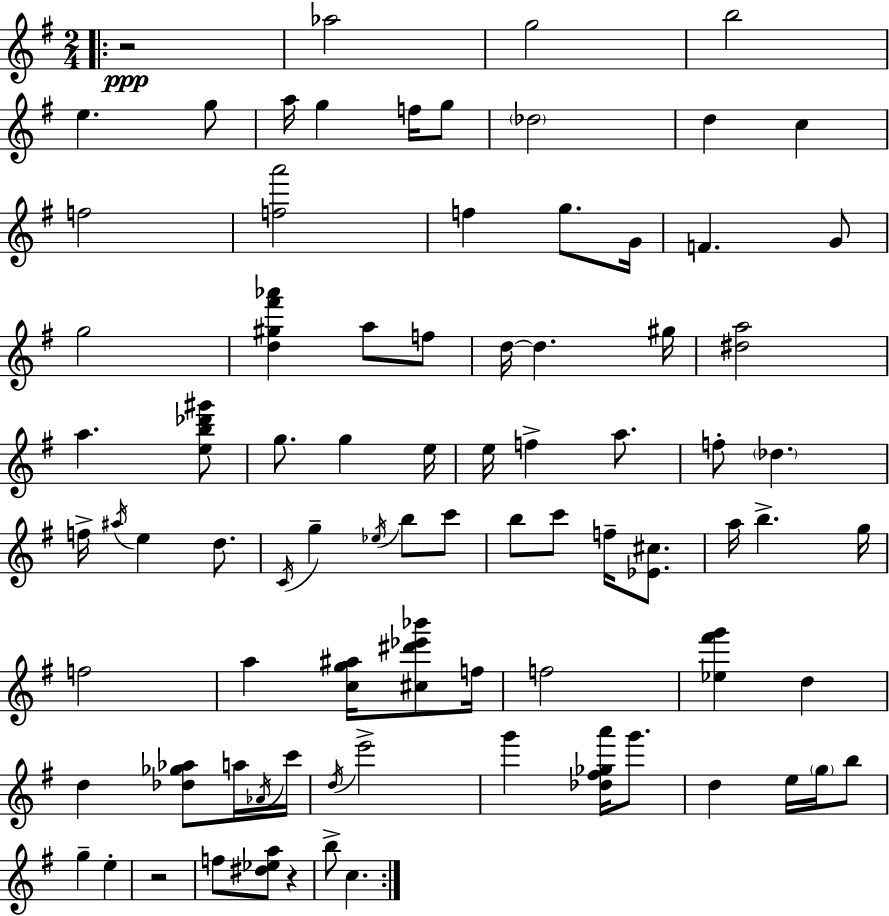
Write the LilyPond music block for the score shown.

{
  \clef treble
  \numericTimeSignature
  \time 2/4
  \key e \minor
  \repeat volta 2 { \bar ".|:" r2\ppp | aes''2 | g''2 | b''2 | \break e''4. g''8 | a''16 g''4 f''16 g''8 | \parenthesize des''2 | d''4 c''4 | \break f''2 | <f'' a'''>2 | f''4 g''8. g'16 | f'4. g'8 | \break g''2 | <d'' gis'' fis''' aes'''>4 a''8 f''8 | d''16~ d''4. gis''16 | <dis'' a''>2 | \break a''4. <e'' b'' des''' gis'''>8 | g''8. g''4 e''16 | e''16 f''4-> a''8. | f''8-. \parenthesize des''4. | \break f''16-> \acciaccatura { ais''16 } e''4 d''8. | \acciaccatura { c'16 } g''4-- \acciaccatura { ees''16 } b''8 c'''8 | b''8 c'''8 f''16-- <ees' cis''>8. | a''16 b''4.-> g''16 | \break f''2 | a''4 <c'' g'' ais''>16 <cis'' dis''' ees''' bes'''>8 f''16 | f''2 | <ees'' fis''' g'''>4 d''4 | \break d''4 <des'' ges'' aes''>8 a''16 \acciaccatura { aes'16 } c'''16 | \acciaccatura { d''16 } e'''2-> | g'''4 <des'' fis'' ges'' a'''>16 g'''8. | d''4 e''16 \parenthesize g''16 b''8 | \break g''4-- e''4-. | r2 | f''8 <dis'' ees'' a''>8 r4 | b''8-> c''4. | \break }
}